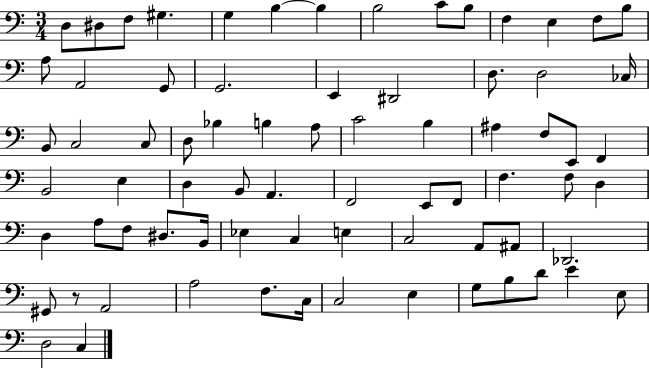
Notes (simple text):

D3/e D#3/e F3/e G#3/q. G3/q B3/q B3/q B3/h C4/e B3/e F3/q E3/q F3/e B3/e A3/e A2/h G2/e G2/h. E2/q D#2/h D3/e. D3/h Cb3/s B2/e C3/h C3/e D3/e Bb3/q B3/q A3/e C4/h B3/q A#3/q F3/e E2/e F2/q B2/h E3/q D3/q B2/e A2/q. F2/h E2/e F2/e F3/q. F3/e D3/q D3/q A3/e F3/e D#3/e. B2/s Eb3/q C3/q E3/q C3/h A2/e A#2/e Db2/h. G#2/e R/e A2/h A3/h F3/e. C3/s C3/h E3/q G3/e B3/e D4/e E4/q E3/e D3/h C3/q